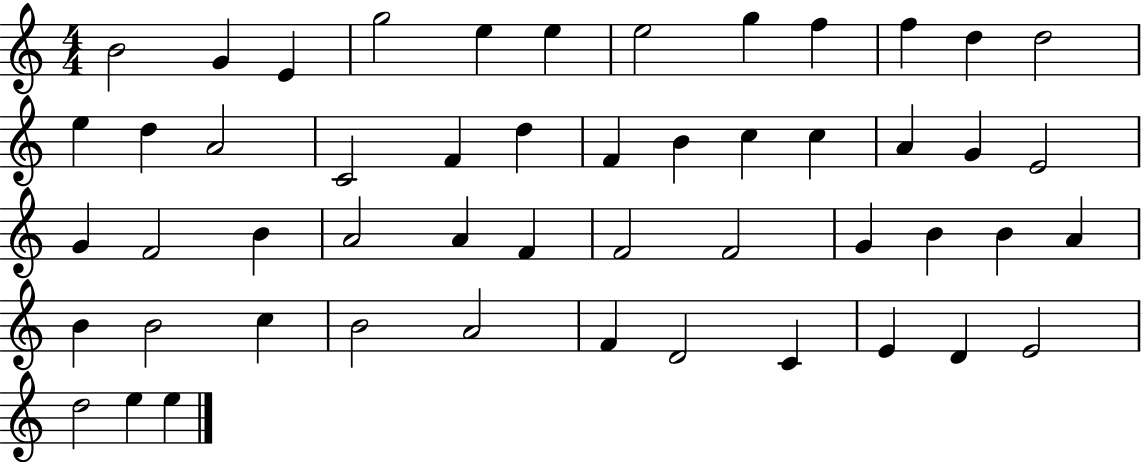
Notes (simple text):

B4/h G4/q E4/q G5/h E5/q E5/q E5/h G5/q F5/q F5/q D5/q D5/h E5/q D5/q A4/h C4/h F4/q D5/q F4/q B4/q C5/q C5/q A4/q G4/q E4/h G4/q F4/h B4/q A4/h A4/q F4/q F4/h F4/h G4/q B4/q B4/q A4/q B4/q B4/h C5/q B4/h A4/h F4/q D4/h C4/q E4/q D4/q E4/h D5/h E5/q E5/q